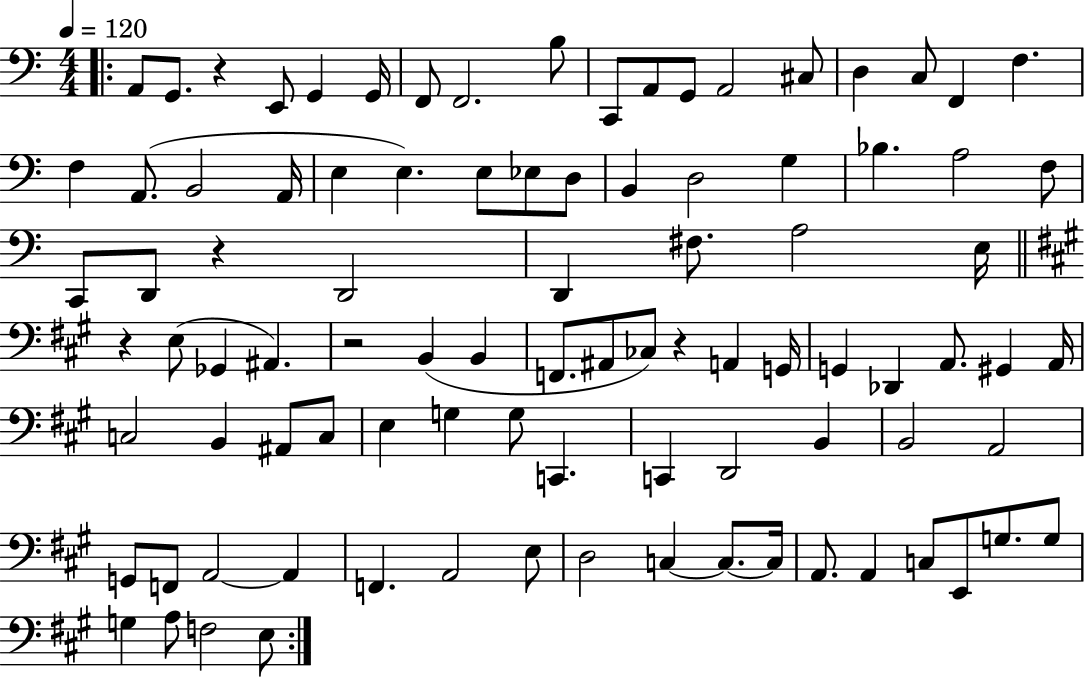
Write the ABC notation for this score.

X:1
T:
M:4/4
L:1/8
Q:1/4=120
K:C clef=bass
|: A,, G,,3/2 z2 E,, G,,2 G,,/2 | F,, F,,6 B, | C,, A,, G,, A,,4 ^C, | D,2 C, F,,2 F,3 |
F,2 (A,,3/2 B,,4 A,,/2 | E,2 E,3) E, _E, D, | B,,2 D,4 G,2 | _B,3 A,4 F, |
C,, D,, z2 D,,4 | D,,2 ^F,3/2 A,4 E,/2 ||
K:A clef=bass
z2 (E, _G,,2 ^A,,3) | z4 (B,,2 B,,2 | =F,,3/2 ^A,, _C,) z2 =A,,2 =G,,/2 | =G,,2 _D,,2 A,,3/2 ^G,,2 A,,/2 |
=C,4 B,,2 ^A,, =C, | E,2 =G,2 =G, =C,,3 | =C,,2 D,,4 B,,2 | B,,4 A,,4 |
=G,, =F,, A,,4- A,,2 | =F,,3 A,,4 E, | D,4 =C,2- =C,3/2- =C,/2 | A,,3/2 A,,2 =C, E,, =G,3/2 =G, |
=G,2 A, =F,4 E, :|